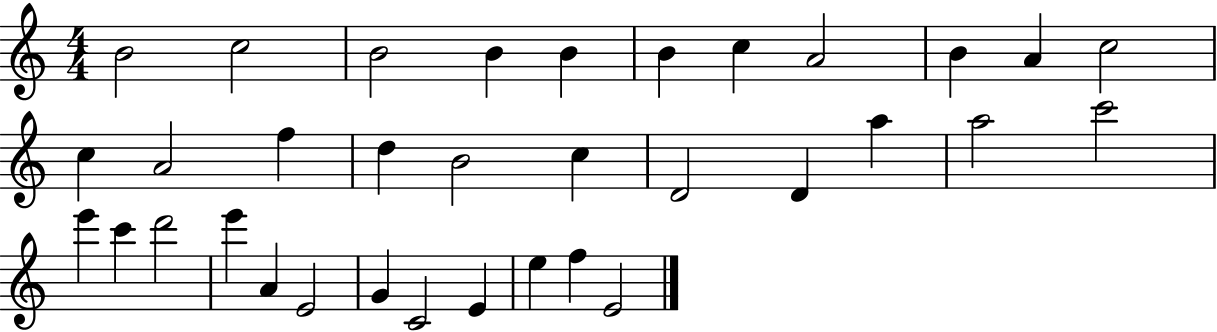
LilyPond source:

{
  \clef treble
  \numericTimeSignature
  \time 4/4
  \key c \major
  b'2 c''2 | b'2 b'4 b'4 | b'4 c''4 a'2 | b'4 a'4 c''2 | \break c''4 a'2 f''4 | d''4 b'2 c''4 | d'2 d'4 a''4 | a''2 c'''2 | \break e'''4 c'''4 d'''2 | e'''4 a'4 e'2 | g'4 c'2 e'4 | e''4 f''4 e'2 | \break \bar "|."
}